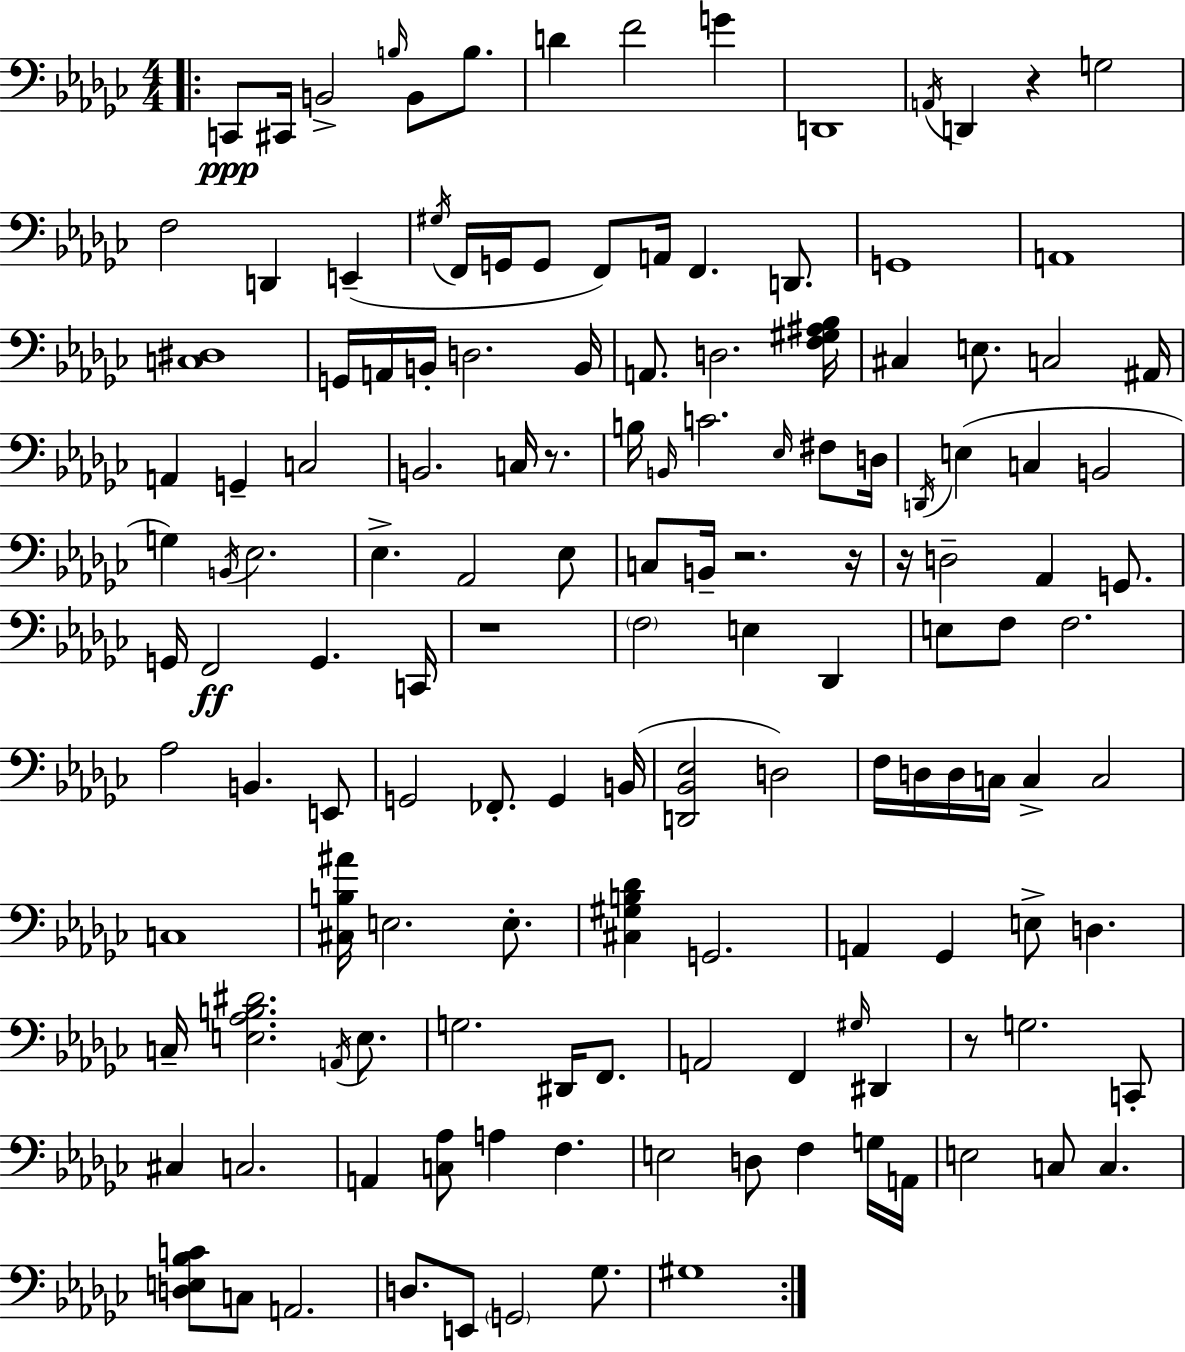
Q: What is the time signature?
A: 4/4